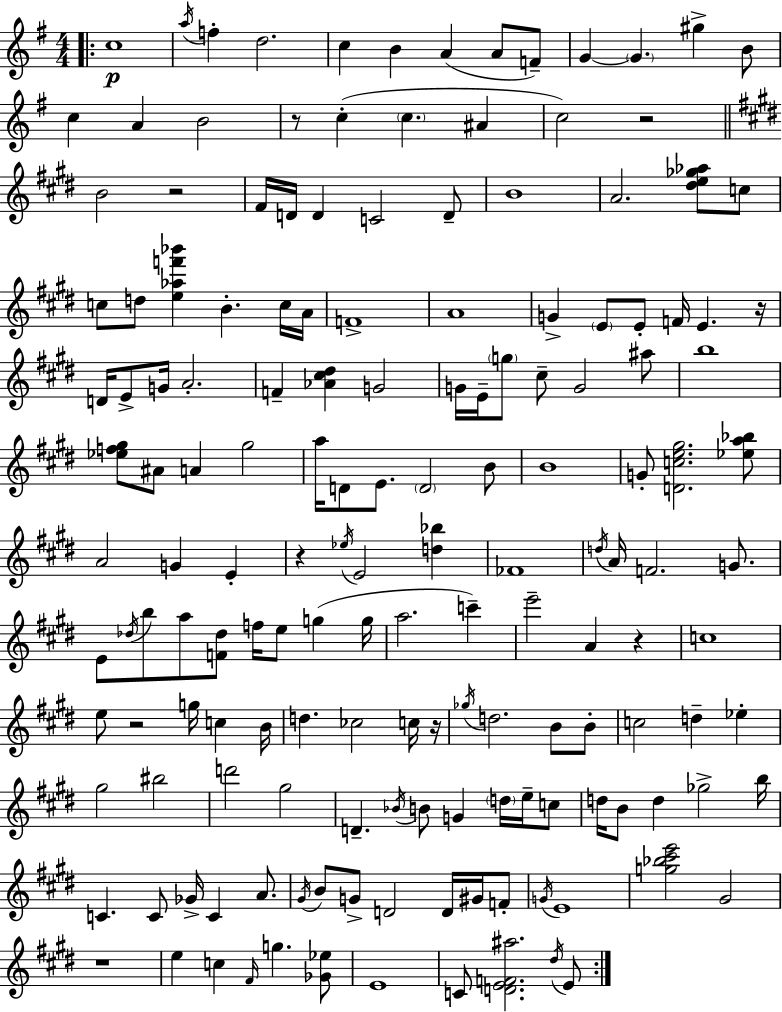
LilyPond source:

{
  \clef treble
  \numericTimeSignature
  \time 4/4
  \key g \major
  \repeat volta 2 { \bar ".|:" c''1\p | \acciaccatura { a''16 } f''4-. d''2. | c''4 b'4 a'4( a'8 f'8--) | g'4~ \parenthesize g'4. gis''4-> b'8 | \break c''4 a'4 b'2 | r8 c''4-.( \parenthesize c''4. ais'4 | c''2) r2 | \bar "||" \break \key e \major b'2 r2 | fis'16 d'16 d'4 c'2 d'8-- | b'1 | a'2. <dis'' e'' ges'' aes''>8 c''8 | \break c''8 d''8 <e'' aes'' f''' bes'''>4 b'4.-. c''16 a'16 | f'1-> | a'1 | g'4-> \parenthesize e'8 e'8-. f'16 e'4. r16 | \break d'16 e'8-> g'16 a'2.-. | f'4-- <aes' cis'' dis''>4 g'2 | g'16 e'16-- \parenthesize g''8 cis''8-- g'2 ais''8 | b''1 | \break <ees'' f'' gis''>8 ais'8 a'4 gis''2 | a''16 d'8 e'8. \parenthesize d'2 b'8 | b'1 | g'8-. <d' c'' e'' gis''>2. <ees'' a'' bes''>8 | \break a'2 g'4 e'4-. | r4 \acciaccatura { ees''16 } e'2 <d'' bes''>4 | fes'1 | \acciaccatura { d''16 } a'16 f'2. g'8. | \break e'8 \acciaccatura { des''16 } b''8 a''8 <f' des''>8 f''16 e''8 g''4( g''16 | a''2. c'''4--) | e'''2-- a'4 r4 | c''1 | \break e''8 r2 g''16 c''4 b'16 | d''4. ces''2 c''16 r16 | \acciaccatura { ges''16 } d''2. b'8 b'8-. | c''2 d''4-- ees''4-. | \break gis''2 bis''2 | d'''2 gis''2 | d'4.-- \acciaccatura { bes'16 } b'8 g'4 \parenthesize d''16 e''16-- c''8 | d''16 b'8 d''4 ges''2-> b''16 | \break c'4. c'8 ges'16-> c'4 a'8. | \acciaccatura { gis'16 } b'8 g'8-> d'2 d'16 gis'16 f'8-. | \acciaccatura { g'16 } e'1 | <g'' bes'' cis''' e'''>2 gis'2 | \break r1 | e''4 c''4 \grace { fis'16 } g''4. <ges' ees''>8 | e'1 | c'8 <d' e' f' ais''>2. \acciaccatura { dis''16 } e'8 | \break }
}